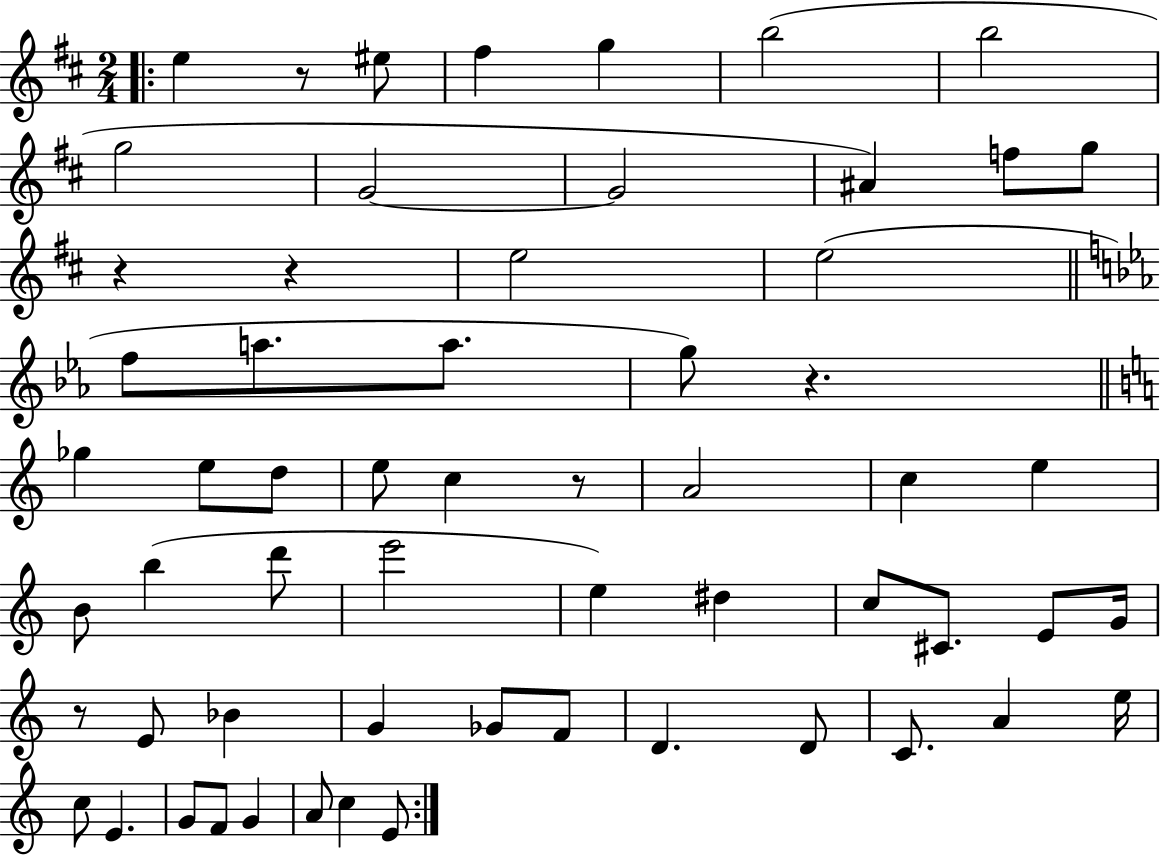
E5/q R/e E#5/e F#5/q G5/q B5/h B5/h G5/h G4/h G4/h A#4/q F5/e G5/e R/q R/q E5/h E5/h F5/e A5/e. A5/e. G5/e R/q. Gb5/q E5/e D5/e E5/e C5/q R/e A4/h C5/q E5/q B4/e B5/q D6/e E6/h E5/q D#5/q C5/e C#4/e. E4/e G4/s R/e E4/e Bb4/q G4/q Gb4/e F4/e D4/q. D4/e C4/e. A4/q E5/s C5/e E4/q. G4/e F4/e G4/q A4/e C5/q E4/e